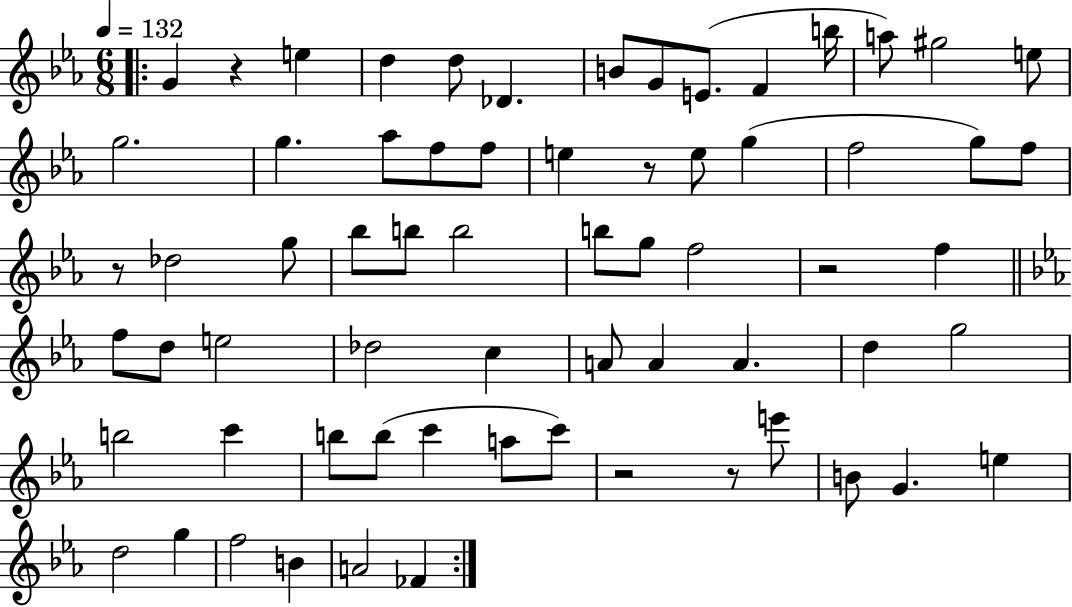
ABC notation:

X:1
T:
M:6/8
L:1/8
Q:1/4=132
K:Eb
|: G2 z2 =e2 | d2 d _D3 | =B G (=E3/2 F2 =b/2 | =a) ^g4 =e |
g6 | g3 a f f | =e2 z =e (g2 | f4 g) f |
z _d4 g | b =b =b4 | =b g f4 | z4 f2 ||
K:Cm
f d =e4 | _d4 c2 | =A =A2 =A3 | d2 g4 |
=b4 c'2 | =b (=b c'2 =a c') | z4 z =e' | =B G3 =e2 |
d4 g2 | f4 =B2 | =A4 _F2 :|